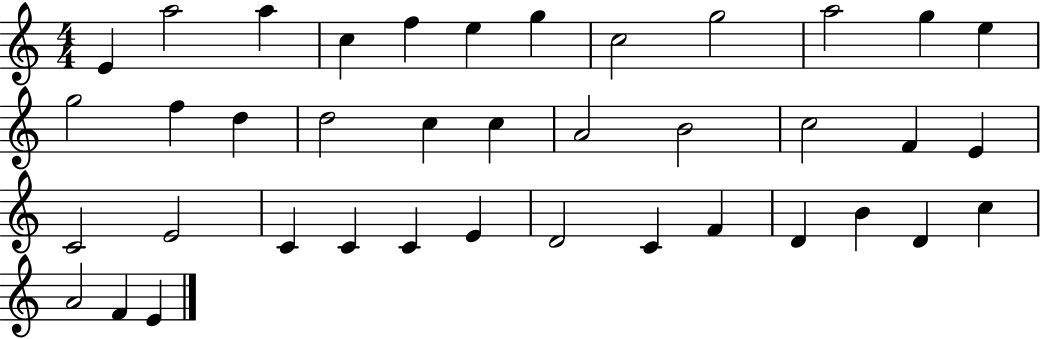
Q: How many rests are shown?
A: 0